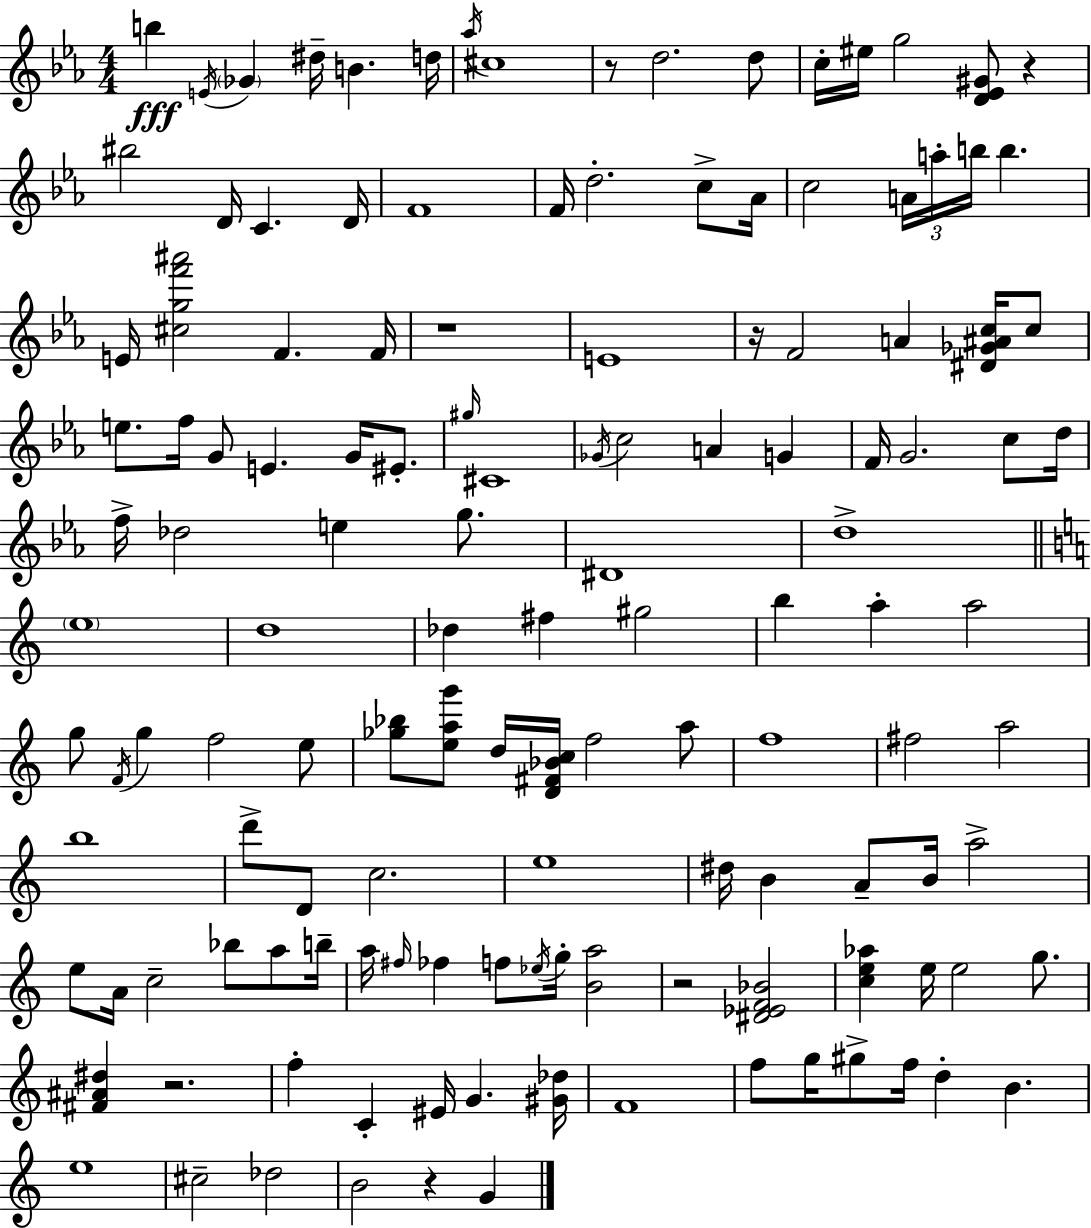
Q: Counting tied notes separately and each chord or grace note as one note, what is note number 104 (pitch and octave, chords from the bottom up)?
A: [B4,A5]